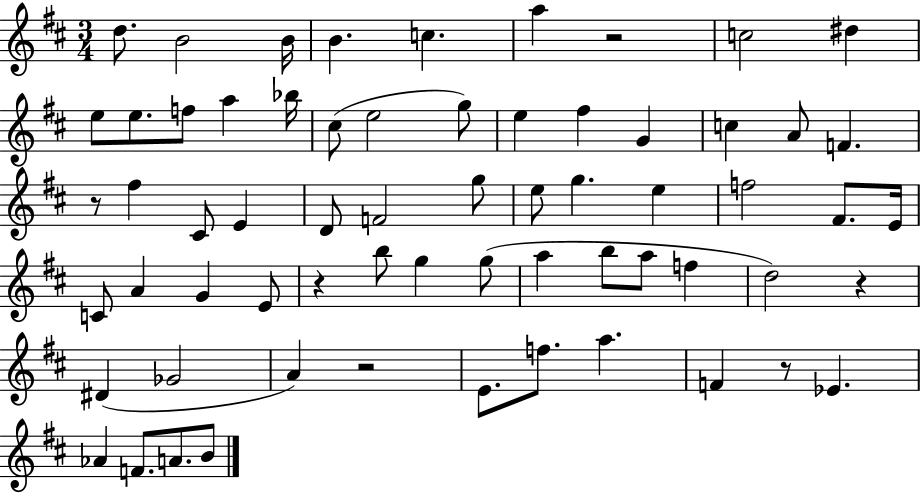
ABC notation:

X:1
T:
M:3/4
L:1/8
K:D
d3/2 B4 B/2 | B3 =c3 | a2 z4 | =c4 ^d2 |
e e3/2 =f a2 _b/2 | (c e4 g) | e2 f2 G2 | =c2 A =F3 |
z f2 C E2 | D =F4 g | e g3 e2 | =f4 ^F3/2 E/2 |
=C A2 G2 E | z2 b g2 (g | a2 b a =f2 | d4) z2 |
(^D2 _G4 | A2) z4 | E3/2 =f3/2 a3 | =F2 z _E3 |
_A2 =F3/2 =A3/2 B |]